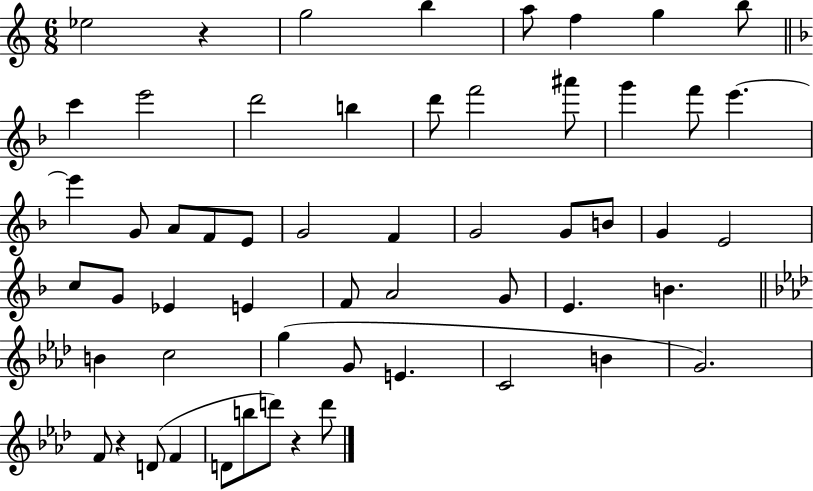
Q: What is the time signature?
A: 6/8